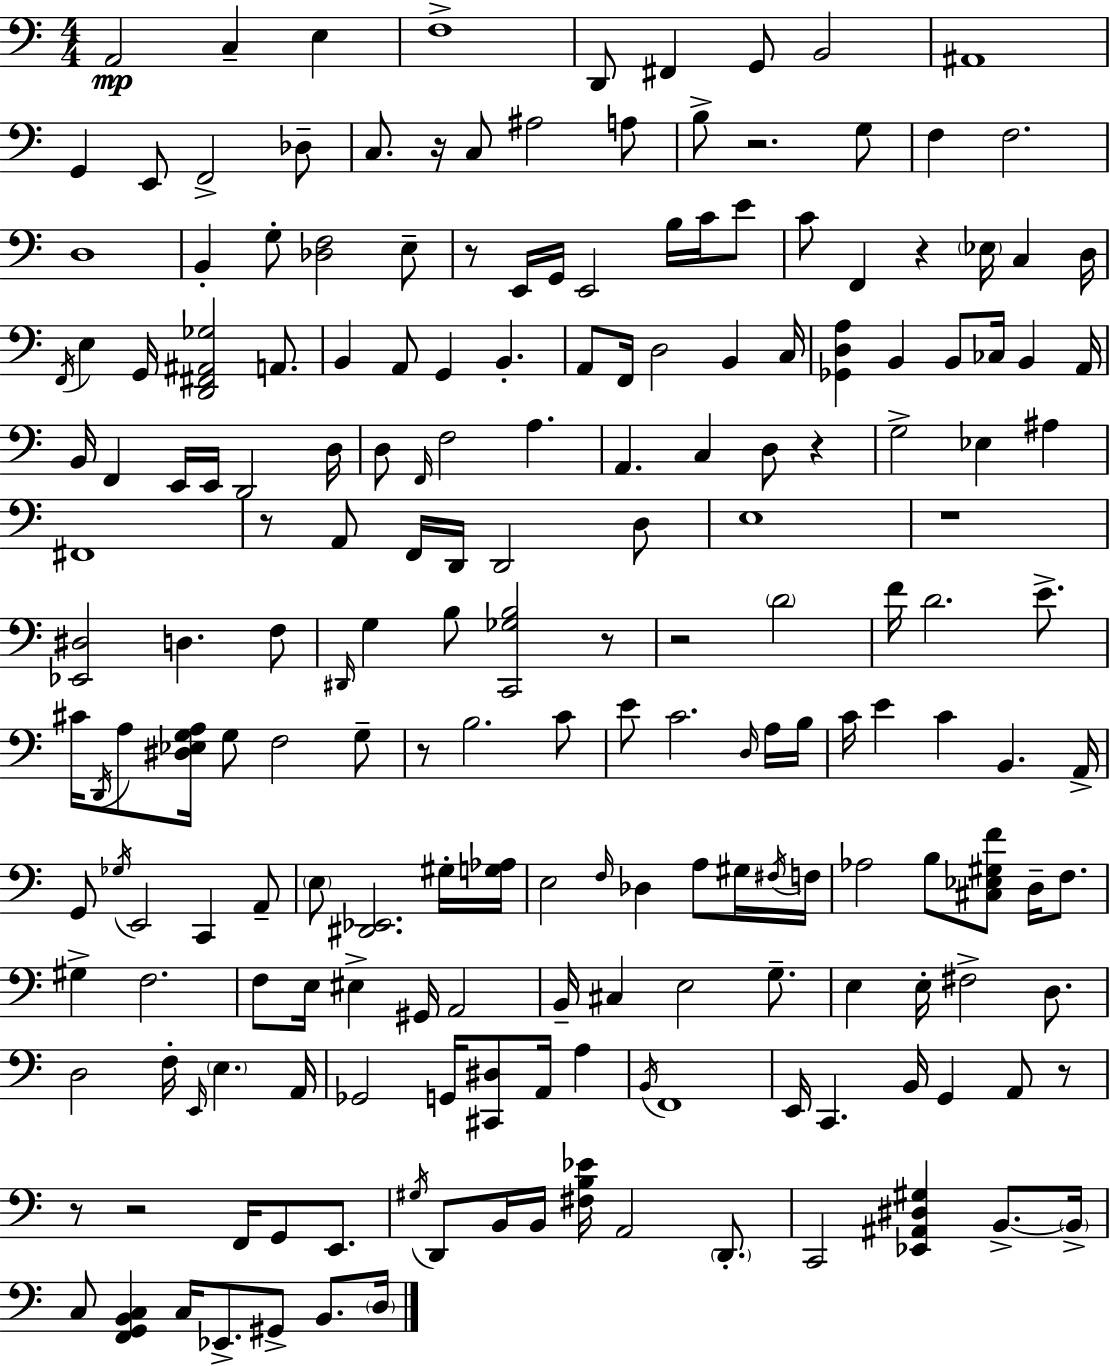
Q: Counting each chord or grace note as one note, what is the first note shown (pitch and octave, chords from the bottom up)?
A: A2